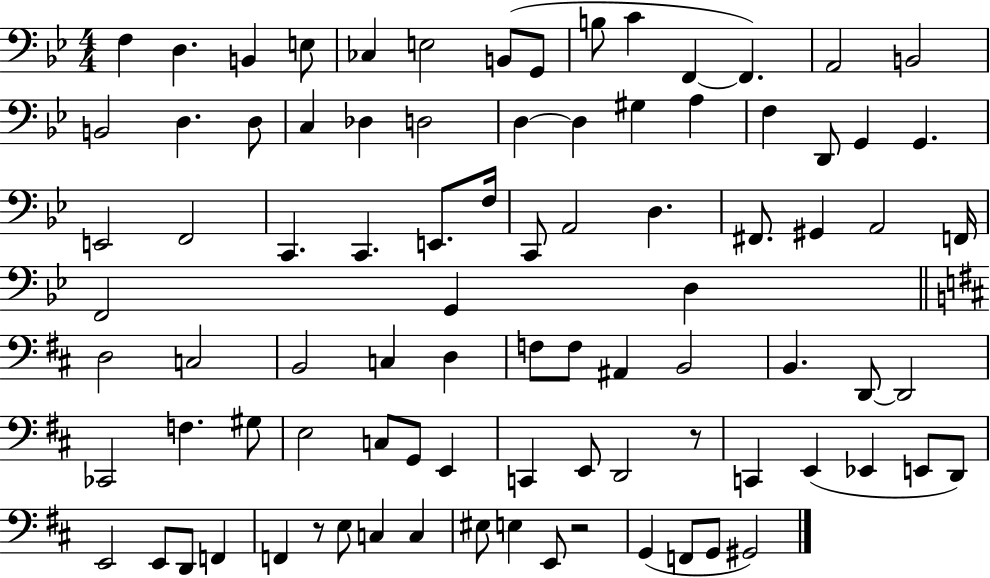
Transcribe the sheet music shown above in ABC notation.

X:1
T:
M:4/4
L:1/8
K:Bb clef=bass
F,2 D,3 =B,,2 =E, | _C,2 =E,4 (=B,, G,, | =B, C2 F,,2- F,,3) | A,,4 =B,,4 |
=B,,4 D,3 D, | C,2 _D,2 =D,4 | D,2- D,2 ^G,2 A,2 | F,2 D,, G,,2 G,,3 |
=E,,4 F,,4 | C,,3 C,,3 =E,,3/2 F,/2 | C,, A,,4 D,3 | ^F,,3/2 ^G,,2 A,,4 =F,,/2 |
F,,4 G,,2 D,2 ||
K:D clef=bass
D,4 =C,4 | B,,4 =C,2 D,2 | =F, =F, ^A,,2 B,,4 | B,,3 D,,- D,,4 |
_C,,4 =F,3 ^G, | E,4 =C, G,, E,,2 | =C,,2 E,, D,,4 z | =C,,2 (E,,2 _E,,2 =E,, D,,) |
E,,4 E,, D,, =F,,2 | =F,,2 z E, =C,2 =C,2 | ^E, =E,2 =E,, z4 | (G,,2 =F,, G,, ^G,,4) |]